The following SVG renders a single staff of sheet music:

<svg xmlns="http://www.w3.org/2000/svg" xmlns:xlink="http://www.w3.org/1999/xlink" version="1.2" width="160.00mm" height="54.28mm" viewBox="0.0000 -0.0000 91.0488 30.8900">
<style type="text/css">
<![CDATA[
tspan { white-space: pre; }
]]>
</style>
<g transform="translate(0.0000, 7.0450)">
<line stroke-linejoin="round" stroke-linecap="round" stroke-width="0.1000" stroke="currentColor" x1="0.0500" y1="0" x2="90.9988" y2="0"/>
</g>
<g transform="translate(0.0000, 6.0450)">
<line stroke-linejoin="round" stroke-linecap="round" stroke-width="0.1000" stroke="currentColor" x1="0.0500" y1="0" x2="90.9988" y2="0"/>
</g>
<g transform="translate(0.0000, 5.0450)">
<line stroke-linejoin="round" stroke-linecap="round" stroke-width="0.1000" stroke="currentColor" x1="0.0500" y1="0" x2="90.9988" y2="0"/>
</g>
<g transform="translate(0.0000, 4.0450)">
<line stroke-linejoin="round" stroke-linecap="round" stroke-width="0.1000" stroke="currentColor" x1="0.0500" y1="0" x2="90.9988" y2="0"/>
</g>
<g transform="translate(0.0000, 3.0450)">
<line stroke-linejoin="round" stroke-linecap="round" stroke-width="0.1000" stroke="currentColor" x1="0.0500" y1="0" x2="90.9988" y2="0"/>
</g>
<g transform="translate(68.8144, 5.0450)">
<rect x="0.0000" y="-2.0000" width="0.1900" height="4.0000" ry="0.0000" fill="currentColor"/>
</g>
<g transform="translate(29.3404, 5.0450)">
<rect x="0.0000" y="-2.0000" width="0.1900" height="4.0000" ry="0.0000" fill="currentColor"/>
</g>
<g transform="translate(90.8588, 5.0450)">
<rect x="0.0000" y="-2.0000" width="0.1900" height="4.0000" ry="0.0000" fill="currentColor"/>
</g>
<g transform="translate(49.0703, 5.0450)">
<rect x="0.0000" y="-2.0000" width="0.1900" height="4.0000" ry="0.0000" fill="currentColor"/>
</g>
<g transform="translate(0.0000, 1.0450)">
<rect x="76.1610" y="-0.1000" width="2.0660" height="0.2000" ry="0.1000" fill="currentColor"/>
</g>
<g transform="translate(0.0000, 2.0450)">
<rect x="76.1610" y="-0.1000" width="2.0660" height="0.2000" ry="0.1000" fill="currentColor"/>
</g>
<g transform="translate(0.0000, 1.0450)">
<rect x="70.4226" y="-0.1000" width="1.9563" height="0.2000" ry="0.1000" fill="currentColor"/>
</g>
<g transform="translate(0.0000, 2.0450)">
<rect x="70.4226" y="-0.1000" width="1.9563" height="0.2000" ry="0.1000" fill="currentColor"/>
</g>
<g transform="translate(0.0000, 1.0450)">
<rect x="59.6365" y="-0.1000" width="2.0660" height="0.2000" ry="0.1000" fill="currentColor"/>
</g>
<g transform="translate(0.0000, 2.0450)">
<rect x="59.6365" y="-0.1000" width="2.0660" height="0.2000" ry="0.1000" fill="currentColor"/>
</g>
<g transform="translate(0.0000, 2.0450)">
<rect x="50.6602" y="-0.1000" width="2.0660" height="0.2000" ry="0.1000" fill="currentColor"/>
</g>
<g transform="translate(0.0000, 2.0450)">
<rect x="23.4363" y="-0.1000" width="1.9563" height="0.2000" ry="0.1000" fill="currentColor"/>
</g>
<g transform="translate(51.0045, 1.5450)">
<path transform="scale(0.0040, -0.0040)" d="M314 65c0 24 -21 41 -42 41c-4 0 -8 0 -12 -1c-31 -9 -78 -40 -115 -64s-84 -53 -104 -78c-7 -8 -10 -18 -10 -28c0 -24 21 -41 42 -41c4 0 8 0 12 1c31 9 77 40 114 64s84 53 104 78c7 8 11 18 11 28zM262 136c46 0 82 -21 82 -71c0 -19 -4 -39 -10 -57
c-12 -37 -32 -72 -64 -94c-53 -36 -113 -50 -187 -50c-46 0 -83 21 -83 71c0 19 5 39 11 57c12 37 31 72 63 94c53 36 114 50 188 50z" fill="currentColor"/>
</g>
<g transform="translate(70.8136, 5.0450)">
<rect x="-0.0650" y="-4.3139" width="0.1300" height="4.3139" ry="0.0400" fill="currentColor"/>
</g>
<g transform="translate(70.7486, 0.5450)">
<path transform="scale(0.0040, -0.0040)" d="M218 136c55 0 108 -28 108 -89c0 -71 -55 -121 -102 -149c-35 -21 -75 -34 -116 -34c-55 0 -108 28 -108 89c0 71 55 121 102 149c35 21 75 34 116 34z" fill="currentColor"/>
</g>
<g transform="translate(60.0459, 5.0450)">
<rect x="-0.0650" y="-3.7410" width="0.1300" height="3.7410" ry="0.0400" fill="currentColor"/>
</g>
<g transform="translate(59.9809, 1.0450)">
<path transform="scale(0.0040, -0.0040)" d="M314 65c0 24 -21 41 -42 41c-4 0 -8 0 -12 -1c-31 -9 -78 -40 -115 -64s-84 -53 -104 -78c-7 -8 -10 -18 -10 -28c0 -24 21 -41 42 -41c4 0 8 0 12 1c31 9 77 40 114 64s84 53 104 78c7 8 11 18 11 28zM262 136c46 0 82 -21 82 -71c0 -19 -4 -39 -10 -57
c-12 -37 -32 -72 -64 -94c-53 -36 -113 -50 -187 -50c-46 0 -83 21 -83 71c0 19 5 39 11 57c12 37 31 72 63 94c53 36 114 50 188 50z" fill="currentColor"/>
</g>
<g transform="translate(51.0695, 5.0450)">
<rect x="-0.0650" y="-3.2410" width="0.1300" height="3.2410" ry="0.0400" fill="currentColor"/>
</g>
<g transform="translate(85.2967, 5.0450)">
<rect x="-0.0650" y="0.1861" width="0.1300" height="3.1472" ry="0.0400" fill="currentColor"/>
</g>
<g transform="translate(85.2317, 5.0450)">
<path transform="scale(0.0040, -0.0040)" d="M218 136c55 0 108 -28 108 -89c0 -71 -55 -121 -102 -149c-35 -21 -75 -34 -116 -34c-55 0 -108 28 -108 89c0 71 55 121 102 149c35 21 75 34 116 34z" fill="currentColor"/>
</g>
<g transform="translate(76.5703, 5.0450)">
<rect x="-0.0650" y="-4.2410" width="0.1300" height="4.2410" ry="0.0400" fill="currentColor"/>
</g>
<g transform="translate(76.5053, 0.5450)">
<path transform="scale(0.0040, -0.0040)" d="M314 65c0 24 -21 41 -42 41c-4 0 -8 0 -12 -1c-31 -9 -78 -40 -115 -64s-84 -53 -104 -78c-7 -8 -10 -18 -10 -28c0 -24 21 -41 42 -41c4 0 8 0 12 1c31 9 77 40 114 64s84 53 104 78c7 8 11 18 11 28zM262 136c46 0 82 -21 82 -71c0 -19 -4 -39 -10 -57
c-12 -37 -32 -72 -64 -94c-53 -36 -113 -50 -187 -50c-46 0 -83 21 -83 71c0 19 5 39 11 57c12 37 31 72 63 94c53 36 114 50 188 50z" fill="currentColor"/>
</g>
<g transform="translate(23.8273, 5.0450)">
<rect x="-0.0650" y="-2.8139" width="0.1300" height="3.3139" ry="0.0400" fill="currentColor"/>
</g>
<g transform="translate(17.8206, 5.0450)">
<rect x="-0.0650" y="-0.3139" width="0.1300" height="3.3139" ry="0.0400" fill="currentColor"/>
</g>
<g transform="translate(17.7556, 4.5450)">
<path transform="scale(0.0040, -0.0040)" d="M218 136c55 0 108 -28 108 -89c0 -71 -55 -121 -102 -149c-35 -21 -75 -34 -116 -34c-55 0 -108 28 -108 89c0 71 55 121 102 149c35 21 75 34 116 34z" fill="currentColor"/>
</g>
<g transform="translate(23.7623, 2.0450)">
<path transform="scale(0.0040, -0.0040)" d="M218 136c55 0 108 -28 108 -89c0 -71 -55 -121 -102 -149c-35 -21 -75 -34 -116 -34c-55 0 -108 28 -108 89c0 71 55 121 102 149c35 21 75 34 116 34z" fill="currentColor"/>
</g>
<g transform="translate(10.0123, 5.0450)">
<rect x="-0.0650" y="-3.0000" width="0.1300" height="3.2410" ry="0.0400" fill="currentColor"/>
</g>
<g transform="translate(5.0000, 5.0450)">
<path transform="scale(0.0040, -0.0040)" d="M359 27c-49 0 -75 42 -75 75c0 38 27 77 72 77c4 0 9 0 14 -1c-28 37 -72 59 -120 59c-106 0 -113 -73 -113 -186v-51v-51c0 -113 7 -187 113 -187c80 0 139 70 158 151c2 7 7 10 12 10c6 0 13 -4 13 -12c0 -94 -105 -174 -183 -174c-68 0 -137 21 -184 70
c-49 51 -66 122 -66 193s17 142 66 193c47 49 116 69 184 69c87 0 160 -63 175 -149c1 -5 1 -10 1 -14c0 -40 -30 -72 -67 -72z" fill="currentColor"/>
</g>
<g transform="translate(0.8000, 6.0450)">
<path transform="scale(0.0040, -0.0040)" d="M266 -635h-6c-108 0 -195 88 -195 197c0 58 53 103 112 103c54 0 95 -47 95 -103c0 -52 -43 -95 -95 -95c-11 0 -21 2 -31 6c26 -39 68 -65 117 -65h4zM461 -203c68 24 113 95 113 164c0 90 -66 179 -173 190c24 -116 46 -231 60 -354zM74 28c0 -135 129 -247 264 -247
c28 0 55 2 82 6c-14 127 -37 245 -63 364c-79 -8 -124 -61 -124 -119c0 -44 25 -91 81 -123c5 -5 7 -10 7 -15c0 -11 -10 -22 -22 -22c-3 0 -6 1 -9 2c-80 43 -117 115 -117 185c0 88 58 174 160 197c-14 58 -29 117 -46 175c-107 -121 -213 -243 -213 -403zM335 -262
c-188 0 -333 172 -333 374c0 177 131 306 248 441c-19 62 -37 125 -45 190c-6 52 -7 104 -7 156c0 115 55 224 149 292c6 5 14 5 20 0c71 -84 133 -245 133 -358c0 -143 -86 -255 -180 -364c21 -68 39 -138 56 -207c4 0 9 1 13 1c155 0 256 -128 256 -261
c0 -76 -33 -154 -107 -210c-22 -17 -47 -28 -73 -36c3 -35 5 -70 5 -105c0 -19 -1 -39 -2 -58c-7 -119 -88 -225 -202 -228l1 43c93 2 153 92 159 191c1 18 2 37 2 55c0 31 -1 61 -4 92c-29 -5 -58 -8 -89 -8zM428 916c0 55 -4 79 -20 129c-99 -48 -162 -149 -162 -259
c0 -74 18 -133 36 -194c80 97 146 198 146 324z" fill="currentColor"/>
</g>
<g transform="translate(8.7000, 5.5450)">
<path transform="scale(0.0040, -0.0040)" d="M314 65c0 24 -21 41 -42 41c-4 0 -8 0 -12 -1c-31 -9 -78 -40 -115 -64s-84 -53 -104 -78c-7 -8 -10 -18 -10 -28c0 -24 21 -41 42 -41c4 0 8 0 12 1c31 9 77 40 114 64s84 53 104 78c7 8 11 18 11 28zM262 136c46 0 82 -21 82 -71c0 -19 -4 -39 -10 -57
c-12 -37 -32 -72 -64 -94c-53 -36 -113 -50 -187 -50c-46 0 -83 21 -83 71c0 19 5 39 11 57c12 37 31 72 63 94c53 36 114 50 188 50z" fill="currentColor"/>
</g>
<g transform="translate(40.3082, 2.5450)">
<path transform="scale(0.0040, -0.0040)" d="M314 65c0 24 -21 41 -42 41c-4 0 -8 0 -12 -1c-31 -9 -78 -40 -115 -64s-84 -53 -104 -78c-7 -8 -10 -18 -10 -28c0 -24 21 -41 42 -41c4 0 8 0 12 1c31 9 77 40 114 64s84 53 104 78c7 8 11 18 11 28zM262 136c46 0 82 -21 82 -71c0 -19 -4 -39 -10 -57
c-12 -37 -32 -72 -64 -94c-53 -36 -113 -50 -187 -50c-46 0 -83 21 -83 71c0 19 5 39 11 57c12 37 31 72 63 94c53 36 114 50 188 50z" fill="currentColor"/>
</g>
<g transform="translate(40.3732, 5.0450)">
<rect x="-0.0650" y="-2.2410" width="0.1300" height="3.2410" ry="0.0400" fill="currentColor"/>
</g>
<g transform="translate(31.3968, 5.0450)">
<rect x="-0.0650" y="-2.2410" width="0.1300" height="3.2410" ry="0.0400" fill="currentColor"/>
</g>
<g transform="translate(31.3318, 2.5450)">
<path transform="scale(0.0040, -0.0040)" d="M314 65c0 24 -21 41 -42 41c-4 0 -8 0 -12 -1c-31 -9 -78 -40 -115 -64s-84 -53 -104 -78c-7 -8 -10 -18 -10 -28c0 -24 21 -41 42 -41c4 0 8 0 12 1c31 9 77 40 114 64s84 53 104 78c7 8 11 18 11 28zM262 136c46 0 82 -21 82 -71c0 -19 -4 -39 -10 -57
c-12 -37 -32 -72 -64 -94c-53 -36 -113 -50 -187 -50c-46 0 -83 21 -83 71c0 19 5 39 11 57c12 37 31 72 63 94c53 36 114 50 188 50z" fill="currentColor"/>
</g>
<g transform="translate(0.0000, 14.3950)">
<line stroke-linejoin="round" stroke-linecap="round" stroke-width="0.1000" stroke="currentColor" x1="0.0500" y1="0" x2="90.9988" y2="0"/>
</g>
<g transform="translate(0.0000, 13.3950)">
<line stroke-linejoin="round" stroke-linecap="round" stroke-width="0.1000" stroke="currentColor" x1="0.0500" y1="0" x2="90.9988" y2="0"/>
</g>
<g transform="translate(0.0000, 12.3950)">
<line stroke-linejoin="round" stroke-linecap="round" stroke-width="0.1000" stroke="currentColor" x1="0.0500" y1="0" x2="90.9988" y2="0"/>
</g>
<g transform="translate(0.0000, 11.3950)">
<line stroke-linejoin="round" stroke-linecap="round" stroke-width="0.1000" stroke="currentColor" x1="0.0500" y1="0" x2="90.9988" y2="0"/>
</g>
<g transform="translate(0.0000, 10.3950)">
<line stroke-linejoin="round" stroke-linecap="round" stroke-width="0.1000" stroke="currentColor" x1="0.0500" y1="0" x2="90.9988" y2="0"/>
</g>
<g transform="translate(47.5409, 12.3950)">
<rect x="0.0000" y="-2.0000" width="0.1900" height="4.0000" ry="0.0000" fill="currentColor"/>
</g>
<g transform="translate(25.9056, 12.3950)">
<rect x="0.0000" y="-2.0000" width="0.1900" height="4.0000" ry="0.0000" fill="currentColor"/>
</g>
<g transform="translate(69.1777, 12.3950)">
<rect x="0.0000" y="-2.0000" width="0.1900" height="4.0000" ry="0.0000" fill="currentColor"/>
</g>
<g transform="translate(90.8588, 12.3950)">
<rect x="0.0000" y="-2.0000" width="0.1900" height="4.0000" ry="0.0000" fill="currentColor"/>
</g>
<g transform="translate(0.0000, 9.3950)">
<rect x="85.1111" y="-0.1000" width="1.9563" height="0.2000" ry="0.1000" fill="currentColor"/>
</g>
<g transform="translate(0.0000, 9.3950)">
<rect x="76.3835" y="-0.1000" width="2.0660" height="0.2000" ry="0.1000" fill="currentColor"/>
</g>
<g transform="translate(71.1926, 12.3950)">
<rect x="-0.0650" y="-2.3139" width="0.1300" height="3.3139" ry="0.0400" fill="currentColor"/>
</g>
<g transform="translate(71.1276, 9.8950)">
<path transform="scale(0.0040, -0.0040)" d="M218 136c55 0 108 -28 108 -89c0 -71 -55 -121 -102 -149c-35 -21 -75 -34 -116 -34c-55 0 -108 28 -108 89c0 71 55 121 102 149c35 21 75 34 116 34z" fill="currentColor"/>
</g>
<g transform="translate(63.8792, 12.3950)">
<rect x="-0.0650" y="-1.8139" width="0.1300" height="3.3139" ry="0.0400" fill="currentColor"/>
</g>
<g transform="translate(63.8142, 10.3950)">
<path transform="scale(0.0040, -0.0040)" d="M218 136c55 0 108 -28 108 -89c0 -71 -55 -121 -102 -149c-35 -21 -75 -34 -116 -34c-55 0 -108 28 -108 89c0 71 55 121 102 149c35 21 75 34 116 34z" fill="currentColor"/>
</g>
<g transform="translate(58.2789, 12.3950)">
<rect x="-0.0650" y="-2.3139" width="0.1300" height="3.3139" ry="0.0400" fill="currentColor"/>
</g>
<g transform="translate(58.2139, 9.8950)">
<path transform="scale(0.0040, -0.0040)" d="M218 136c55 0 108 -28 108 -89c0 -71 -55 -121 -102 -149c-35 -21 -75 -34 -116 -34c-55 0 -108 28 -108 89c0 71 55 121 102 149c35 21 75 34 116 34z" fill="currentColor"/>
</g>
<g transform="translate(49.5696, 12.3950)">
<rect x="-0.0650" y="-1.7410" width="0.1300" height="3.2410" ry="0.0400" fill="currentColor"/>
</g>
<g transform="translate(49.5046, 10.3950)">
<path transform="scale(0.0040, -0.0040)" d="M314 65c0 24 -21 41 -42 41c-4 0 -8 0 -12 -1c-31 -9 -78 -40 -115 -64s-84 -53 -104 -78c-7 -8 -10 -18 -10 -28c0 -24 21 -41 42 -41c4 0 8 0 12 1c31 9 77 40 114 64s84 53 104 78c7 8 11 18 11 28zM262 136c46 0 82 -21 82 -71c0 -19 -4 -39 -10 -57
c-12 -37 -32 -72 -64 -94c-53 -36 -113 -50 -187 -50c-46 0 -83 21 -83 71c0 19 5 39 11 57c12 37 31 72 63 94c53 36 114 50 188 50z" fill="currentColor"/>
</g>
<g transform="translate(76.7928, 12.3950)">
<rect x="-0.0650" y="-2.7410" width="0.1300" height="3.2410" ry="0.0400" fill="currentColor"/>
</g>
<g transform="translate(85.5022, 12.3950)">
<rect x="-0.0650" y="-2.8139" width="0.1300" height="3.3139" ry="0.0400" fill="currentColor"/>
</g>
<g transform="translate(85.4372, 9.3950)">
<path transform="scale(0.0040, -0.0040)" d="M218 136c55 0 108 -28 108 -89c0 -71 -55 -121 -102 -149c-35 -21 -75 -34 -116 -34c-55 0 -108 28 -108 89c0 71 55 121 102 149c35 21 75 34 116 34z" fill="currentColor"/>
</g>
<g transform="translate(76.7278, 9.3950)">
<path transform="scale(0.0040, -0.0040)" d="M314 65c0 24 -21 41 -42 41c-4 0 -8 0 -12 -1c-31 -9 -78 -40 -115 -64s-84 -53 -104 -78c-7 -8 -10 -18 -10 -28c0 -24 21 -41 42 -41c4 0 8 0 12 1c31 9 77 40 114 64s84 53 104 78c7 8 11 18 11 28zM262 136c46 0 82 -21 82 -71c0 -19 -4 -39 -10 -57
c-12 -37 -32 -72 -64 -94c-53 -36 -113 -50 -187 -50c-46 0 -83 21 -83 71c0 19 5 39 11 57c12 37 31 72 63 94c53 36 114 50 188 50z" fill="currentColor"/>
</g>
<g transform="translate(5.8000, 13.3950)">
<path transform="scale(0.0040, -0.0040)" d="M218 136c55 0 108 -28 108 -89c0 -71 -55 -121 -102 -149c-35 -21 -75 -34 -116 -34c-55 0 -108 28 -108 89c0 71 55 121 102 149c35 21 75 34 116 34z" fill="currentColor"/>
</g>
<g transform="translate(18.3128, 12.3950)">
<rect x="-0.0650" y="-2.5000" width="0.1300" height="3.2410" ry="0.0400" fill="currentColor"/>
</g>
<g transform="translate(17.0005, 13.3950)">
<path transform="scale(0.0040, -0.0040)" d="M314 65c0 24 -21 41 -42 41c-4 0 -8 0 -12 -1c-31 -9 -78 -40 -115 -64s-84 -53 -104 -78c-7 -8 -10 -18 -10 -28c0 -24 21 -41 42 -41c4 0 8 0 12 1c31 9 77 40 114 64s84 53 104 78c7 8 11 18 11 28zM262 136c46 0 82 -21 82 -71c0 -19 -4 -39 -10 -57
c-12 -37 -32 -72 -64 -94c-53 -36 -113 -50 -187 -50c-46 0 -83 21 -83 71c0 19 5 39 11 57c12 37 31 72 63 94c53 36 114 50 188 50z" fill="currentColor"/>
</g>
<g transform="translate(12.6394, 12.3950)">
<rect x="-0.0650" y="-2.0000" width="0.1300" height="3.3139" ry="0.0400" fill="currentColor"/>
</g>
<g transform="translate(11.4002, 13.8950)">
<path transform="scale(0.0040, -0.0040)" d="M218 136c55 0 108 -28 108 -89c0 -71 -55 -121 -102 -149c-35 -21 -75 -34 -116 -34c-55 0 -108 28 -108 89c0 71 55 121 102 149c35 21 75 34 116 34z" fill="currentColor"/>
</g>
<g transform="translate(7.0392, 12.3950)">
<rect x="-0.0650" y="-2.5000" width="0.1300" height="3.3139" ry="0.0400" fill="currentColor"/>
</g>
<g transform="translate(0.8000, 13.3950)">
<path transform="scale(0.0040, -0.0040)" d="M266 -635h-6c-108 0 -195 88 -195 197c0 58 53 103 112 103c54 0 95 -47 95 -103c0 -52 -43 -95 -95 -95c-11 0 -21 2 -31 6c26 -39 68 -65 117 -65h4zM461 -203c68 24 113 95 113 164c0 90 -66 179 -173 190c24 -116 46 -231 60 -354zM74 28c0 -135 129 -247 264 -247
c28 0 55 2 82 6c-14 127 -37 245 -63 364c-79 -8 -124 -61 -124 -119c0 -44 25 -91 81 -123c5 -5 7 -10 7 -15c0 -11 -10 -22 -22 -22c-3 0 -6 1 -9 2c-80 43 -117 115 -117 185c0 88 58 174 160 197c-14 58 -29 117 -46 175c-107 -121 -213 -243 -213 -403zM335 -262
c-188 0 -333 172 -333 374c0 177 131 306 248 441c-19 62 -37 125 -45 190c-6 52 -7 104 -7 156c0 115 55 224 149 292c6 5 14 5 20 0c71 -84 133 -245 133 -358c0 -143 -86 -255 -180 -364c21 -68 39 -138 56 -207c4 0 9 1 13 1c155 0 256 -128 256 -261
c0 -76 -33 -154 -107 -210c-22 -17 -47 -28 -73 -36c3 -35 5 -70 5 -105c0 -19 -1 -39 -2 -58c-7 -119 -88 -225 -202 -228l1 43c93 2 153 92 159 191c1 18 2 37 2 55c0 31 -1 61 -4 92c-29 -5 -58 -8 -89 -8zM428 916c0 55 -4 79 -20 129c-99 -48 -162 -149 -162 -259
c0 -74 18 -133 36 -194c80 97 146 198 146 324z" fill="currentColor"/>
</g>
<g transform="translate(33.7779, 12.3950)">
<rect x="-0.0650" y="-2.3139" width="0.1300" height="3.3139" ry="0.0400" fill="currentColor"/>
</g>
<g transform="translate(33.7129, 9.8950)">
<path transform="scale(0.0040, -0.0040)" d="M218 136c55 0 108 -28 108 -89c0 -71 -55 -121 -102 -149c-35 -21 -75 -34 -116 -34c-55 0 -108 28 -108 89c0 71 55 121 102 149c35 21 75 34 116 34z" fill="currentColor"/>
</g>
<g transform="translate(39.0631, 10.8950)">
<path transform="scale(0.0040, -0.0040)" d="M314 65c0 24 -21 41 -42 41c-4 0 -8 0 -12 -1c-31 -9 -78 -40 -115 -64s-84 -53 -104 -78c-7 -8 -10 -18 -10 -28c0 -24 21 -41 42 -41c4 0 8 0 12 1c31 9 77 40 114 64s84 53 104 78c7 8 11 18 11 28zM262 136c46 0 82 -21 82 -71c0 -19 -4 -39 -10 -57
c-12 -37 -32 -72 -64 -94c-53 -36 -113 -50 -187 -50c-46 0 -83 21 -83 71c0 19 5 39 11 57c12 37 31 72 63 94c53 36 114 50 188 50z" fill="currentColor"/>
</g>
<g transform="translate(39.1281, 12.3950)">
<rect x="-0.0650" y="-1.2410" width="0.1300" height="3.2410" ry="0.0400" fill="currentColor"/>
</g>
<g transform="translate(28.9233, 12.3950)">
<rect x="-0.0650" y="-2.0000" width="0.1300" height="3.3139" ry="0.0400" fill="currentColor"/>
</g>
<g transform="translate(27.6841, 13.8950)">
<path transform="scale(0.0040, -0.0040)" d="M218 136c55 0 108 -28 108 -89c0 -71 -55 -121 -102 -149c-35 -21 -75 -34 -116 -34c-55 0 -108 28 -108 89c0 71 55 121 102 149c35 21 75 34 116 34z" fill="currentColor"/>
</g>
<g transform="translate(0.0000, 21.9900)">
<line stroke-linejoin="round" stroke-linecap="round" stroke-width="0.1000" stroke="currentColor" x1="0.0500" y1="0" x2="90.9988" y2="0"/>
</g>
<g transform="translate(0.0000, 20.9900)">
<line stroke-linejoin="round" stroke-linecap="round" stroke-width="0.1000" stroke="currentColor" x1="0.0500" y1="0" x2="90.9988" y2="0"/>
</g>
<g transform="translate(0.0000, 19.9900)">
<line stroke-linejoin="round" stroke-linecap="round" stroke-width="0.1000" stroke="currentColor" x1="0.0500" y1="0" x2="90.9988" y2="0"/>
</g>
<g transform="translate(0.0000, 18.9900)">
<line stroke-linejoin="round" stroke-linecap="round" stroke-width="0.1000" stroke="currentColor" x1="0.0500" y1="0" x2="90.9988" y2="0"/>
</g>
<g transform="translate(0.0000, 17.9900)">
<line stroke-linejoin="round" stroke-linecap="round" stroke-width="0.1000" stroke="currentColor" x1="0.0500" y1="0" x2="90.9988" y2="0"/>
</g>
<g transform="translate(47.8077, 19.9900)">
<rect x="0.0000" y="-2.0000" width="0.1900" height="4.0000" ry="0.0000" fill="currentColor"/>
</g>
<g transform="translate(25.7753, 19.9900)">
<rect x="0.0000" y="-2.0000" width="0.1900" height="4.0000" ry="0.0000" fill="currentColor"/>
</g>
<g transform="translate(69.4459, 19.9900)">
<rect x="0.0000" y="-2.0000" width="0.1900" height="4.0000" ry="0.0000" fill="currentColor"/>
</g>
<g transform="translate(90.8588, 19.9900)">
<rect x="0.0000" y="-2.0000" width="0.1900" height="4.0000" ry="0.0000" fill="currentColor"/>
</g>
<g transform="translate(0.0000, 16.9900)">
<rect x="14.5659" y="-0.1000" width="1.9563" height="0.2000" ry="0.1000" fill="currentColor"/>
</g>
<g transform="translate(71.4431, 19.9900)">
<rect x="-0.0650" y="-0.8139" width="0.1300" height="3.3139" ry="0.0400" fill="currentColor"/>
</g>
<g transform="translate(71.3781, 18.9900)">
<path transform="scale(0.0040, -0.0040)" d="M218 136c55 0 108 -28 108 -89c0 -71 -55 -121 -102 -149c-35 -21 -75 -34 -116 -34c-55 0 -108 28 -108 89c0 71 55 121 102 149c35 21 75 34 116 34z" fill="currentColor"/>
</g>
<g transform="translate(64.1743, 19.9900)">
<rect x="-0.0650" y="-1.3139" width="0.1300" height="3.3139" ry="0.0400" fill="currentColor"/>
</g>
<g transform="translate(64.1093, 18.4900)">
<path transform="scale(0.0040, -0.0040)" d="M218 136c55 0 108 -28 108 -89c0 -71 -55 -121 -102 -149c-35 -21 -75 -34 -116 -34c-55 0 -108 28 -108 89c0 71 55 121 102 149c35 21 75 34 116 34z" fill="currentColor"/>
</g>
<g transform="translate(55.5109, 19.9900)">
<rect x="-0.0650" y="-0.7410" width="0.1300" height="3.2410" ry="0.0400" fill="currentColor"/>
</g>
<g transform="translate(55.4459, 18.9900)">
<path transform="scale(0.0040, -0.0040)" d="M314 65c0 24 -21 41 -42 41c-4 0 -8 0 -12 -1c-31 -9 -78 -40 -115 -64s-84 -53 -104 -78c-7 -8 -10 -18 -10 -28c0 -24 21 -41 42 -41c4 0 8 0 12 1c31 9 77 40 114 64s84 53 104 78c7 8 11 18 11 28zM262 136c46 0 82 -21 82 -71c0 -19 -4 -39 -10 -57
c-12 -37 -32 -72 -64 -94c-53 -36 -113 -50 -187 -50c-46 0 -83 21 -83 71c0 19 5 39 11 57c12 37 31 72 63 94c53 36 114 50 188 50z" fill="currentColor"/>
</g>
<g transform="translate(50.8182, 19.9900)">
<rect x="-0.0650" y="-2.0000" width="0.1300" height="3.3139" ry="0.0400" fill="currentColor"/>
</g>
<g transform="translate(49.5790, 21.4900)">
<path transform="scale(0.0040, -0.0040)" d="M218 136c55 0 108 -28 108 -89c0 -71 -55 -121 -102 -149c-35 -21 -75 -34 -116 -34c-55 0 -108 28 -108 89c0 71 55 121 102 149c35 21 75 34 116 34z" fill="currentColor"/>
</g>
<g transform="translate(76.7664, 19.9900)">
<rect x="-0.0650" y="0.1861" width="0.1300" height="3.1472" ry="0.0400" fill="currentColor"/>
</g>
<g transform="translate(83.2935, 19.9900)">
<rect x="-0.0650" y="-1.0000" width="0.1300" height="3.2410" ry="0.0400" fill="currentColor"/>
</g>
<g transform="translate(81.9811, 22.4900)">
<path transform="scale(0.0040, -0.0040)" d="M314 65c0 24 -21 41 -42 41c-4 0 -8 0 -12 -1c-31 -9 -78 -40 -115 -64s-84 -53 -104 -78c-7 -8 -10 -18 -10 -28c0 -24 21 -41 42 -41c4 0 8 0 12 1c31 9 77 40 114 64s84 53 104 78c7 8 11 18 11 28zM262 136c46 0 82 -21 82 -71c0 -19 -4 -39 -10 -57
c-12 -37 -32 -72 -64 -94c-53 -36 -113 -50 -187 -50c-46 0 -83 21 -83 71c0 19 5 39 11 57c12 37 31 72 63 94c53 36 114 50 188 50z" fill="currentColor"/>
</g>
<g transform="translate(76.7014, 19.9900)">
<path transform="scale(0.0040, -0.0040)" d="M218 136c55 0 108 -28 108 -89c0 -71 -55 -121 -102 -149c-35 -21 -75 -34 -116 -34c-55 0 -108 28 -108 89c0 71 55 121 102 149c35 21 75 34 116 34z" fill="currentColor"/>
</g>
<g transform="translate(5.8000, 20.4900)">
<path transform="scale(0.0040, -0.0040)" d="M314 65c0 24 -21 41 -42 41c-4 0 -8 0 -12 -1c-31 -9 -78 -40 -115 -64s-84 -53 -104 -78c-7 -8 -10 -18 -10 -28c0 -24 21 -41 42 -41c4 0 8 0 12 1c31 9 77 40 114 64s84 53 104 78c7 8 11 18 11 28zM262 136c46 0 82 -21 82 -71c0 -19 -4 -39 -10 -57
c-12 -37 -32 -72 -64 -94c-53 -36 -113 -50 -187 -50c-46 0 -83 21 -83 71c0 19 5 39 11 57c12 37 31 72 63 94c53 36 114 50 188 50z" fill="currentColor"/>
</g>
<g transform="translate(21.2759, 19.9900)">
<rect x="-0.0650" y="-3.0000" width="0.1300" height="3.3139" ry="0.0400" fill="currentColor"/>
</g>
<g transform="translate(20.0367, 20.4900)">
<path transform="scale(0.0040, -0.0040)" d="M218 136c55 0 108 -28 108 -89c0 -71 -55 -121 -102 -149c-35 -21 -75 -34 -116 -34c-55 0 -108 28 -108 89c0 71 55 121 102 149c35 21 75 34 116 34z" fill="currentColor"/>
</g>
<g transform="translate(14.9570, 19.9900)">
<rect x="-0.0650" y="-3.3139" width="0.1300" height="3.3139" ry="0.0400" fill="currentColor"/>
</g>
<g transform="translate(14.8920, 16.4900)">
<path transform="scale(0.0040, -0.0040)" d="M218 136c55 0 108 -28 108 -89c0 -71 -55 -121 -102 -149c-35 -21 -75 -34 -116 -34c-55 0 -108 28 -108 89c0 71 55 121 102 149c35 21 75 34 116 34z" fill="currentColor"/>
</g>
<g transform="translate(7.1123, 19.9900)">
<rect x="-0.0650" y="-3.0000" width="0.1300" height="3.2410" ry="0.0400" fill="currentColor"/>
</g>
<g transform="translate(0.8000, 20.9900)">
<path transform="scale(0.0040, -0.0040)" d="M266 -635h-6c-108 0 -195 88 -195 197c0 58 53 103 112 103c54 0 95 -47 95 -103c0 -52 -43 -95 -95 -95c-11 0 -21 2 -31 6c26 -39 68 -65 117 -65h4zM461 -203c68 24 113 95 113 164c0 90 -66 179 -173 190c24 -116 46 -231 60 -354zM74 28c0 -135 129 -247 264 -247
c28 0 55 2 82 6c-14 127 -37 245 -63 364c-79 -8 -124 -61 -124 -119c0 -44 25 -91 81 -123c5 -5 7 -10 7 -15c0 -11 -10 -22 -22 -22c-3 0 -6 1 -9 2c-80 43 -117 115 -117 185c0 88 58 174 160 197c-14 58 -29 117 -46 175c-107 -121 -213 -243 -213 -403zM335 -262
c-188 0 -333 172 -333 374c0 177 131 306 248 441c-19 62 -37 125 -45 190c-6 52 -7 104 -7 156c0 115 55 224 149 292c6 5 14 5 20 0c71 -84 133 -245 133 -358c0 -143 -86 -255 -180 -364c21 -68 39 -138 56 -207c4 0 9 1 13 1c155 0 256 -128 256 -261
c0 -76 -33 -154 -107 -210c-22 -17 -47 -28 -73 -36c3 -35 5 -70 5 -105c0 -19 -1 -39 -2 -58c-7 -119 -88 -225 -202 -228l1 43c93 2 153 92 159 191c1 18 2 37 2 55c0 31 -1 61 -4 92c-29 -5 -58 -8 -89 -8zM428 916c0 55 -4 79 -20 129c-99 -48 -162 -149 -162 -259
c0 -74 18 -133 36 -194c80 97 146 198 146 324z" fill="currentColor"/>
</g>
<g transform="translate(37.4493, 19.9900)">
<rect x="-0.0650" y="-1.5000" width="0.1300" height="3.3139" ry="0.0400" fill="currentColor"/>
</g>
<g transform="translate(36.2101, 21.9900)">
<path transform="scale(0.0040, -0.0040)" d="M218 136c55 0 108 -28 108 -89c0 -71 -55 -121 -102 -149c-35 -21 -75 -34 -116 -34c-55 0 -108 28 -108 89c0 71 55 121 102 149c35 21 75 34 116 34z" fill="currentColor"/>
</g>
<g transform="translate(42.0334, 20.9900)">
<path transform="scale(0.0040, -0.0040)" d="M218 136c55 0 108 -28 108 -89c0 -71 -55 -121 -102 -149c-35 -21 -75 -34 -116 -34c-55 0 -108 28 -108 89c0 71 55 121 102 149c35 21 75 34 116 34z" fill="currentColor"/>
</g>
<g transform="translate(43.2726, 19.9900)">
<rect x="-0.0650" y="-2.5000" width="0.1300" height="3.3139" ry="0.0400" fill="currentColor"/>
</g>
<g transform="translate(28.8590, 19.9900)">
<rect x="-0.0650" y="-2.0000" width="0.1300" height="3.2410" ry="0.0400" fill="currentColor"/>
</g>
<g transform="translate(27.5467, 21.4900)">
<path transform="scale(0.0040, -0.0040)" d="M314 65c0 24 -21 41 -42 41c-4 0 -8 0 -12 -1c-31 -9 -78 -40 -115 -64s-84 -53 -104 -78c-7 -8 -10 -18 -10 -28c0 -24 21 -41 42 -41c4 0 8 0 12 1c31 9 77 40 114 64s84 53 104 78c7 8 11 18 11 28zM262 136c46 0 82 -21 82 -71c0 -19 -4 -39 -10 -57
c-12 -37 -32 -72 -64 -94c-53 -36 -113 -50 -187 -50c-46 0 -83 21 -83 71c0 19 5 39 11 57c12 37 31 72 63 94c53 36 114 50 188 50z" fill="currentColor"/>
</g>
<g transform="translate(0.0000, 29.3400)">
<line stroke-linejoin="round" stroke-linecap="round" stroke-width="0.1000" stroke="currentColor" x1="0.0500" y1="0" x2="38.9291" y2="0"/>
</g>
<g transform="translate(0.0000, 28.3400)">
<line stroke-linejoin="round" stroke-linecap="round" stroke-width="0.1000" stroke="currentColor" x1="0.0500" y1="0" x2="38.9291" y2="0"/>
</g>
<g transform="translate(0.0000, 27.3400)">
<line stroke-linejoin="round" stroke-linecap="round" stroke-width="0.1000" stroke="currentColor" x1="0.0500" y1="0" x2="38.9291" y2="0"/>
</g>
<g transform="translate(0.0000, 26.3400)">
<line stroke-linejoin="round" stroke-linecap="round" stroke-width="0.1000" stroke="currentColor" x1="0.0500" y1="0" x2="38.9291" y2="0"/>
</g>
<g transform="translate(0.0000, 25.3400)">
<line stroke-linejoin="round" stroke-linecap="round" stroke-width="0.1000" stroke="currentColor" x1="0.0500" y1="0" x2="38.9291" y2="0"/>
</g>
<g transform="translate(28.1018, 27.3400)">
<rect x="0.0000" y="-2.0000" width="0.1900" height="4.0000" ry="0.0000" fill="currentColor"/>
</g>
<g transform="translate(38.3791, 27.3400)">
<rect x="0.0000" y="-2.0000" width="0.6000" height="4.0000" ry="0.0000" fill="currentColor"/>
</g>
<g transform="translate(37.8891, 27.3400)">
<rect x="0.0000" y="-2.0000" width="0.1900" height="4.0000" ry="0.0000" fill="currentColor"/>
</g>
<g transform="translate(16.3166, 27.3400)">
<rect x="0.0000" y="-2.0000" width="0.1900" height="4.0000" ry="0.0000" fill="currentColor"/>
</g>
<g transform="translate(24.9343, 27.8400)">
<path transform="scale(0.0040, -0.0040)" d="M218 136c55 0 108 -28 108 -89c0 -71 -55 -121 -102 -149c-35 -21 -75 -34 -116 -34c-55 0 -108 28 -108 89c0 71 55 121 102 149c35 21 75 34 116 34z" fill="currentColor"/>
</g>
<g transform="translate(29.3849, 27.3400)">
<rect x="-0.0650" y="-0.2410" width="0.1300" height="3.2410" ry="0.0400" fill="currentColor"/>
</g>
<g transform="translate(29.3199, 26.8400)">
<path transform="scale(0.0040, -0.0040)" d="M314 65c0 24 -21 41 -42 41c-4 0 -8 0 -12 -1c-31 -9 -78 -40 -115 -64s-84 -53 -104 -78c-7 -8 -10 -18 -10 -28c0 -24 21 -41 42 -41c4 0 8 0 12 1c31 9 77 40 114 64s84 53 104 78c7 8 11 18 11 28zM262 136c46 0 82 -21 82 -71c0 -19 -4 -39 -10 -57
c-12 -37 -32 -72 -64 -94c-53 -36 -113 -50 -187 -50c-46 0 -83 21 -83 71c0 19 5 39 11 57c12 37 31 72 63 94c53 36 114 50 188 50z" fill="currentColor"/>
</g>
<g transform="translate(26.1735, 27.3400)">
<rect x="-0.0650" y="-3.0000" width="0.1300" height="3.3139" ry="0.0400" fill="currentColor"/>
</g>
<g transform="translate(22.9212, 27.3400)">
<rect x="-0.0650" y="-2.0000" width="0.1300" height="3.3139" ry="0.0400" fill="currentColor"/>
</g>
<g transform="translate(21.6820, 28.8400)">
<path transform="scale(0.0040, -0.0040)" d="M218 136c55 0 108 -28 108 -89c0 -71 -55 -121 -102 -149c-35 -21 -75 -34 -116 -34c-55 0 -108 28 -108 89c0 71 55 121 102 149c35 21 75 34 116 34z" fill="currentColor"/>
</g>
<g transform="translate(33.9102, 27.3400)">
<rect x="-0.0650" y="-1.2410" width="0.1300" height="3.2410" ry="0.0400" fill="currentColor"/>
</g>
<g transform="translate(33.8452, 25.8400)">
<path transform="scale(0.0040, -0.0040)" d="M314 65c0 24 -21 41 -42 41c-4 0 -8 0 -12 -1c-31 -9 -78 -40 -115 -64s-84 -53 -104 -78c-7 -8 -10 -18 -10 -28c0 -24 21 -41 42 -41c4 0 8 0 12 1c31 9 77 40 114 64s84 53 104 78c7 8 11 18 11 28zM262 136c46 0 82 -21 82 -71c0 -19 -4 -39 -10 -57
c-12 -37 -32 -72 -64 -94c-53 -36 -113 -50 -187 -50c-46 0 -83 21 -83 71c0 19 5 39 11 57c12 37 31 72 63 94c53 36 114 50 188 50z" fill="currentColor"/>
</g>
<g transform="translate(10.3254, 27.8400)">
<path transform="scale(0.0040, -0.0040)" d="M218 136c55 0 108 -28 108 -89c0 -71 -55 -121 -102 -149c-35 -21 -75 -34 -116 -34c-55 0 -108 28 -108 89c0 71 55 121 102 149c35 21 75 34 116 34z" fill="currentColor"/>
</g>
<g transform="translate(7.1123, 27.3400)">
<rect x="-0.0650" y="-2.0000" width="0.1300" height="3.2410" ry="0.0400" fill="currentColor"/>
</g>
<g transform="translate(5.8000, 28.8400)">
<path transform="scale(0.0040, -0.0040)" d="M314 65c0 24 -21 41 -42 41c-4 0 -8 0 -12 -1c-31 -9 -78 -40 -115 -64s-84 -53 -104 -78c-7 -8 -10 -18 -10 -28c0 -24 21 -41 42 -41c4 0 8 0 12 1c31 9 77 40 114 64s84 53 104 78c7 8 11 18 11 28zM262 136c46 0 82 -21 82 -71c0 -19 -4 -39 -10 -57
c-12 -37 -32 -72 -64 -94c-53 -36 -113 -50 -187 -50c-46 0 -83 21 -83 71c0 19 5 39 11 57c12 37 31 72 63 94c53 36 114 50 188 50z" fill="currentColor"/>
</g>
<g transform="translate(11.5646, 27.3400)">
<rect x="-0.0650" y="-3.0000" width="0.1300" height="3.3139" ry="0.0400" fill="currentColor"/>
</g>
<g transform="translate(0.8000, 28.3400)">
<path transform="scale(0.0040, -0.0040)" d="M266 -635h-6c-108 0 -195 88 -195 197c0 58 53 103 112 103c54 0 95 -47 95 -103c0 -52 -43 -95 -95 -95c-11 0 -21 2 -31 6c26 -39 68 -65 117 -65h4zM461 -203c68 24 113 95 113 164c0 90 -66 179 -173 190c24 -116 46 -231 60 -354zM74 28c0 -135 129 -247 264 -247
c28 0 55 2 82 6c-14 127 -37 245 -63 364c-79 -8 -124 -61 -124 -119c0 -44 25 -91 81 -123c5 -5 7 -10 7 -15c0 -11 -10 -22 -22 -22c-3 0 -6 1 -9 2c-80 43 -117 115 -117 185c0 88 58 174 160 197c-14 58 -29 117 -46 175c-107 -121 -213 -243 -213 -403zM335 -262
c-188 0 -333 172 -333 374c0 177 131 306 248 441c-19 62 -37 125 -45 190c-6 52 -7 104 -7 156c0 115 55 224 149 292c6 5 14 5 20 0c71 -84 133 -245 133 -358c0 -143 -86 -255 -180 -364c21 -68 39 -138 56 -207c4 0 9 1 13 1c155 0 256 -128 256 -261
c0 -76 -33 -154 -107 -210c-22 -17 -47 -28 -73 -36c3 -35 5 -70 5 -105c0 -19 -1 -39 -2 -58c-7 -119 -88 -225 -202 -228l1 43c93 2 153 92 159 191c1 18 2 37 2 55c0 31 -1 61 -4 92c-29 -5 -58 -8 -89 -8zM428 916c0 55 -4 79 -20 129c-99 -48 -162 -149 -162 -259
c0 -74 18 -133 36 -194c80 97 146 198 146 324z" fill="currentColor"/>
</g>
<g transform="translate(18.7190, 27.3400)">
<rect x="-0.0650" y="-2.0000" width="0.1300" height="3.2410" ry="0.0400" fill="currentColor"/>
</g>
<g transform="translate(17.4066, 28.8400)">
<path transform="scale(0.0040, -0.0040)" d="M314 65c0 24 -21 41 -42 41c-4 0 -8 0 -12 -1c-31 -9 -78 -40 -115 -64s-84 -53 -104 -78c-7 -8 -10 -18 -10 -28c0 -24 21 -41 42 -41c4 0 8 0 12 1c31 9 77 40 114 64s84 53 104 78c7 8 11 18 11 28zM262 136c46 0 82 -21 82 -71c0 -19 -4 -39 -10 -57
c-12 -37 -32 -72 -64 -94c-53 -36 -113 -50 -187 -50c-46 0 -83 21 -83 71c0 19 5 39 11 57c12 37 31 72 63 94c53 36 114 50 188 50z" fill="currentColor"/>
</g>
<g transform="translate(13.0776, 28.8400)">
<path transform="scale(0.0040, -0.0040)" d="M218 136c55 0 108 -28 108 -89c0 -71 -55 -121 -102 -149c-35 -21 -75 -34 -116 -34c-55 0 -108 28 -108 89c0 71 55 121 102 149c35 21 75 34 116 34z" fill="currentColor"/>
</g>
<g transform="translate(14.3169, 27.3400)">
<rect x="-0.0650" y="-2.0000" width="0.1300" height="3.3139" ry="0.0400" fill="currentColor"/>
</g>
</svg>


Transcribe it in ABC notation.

X:1
T:
M:C
L:1/8
K:C
A4 c2 a2 | g4 g4 | b4 c'4 | d'2 d'4 B2 |
G2 F2 G4 | F2 g2 e4 | f4 g2 f2 | g2 a4 a2 |
A4 b2 A2 | F4 E2 G2 | F2 d4 e2 | d2 B2 D4 |
F4 A2 F2 | F4 F2 A2 | c4 e4 |]